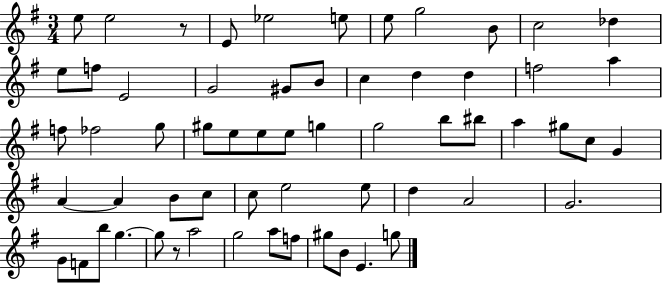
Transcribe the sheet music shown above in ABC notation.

X:1
T:
M:3/4
L:1/8
K:G
e e4 z | E _e4 =e | e g4 B | c4 _d2 |
e =f E4 | G4 ^G B | c2 d2 d2 | =f4 a2 |
=f _f4 g | ^g e e e =g2 | g4 b ^b | a2 ^g c =G2 |
A2- A2 B c | c e4 e | d2 A4 | G6 |
G =F b g3- | g z a4 | g4 a =f | ^g B E3 =g |]